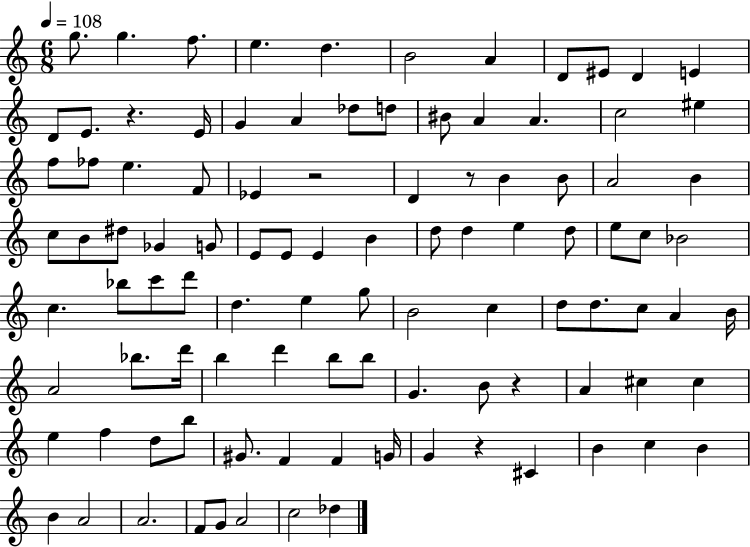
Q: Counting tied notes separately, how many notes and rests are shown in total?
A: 101